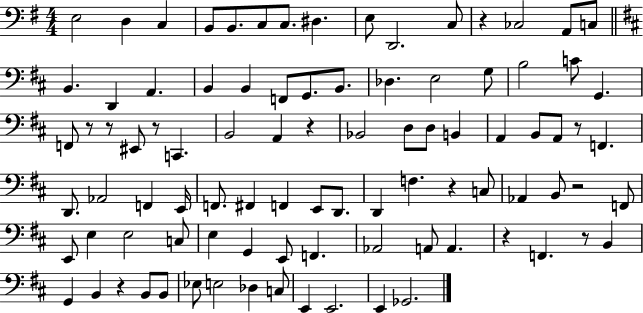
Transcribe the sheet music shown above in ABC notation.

X:1
T:
M:4/4
L:1/8
K:G clef=bass
E,4 D,2 C,2 | B,, B,,3/2 C, C,3/2 ^D,3 | E, D,,6 C, | z2 _C,4 A,, =C, ||
K:Bm clef=bass
B,,3 D,,2 A,,3 | B,,2 B,,2 =F,, G,,3/2 B,,3/2 | _D,3 E,4 G, | B,4 =C G,,3 |
=F,, z z ^E,, z =C,,3 | B,,4 A,,2 z2 | _B,,4 D, D, =B,,2 | A,,2 B,, A,, z =F,,3 |
D,,3/2 _A,,4 =F,,2 E,,/2 | =F,,3/2 ^F,,2 =F,,2 E,, D,,3/2 | D,,2 =F,3 z2 =C, | _A,,2 B,, z4 =F,, |
E,, E,2 E,4 =C, | E,2 G,,2 E,, =F,,3 | _A,,4 =A,, =A,,3 | z2 =F,,3 z B,,2 |
G,,2 B,,2 z2 B,, B,, | _E, =E,4 _D,2 =C, | E,,2 E,,6 | E,,2 _G,,6 |]